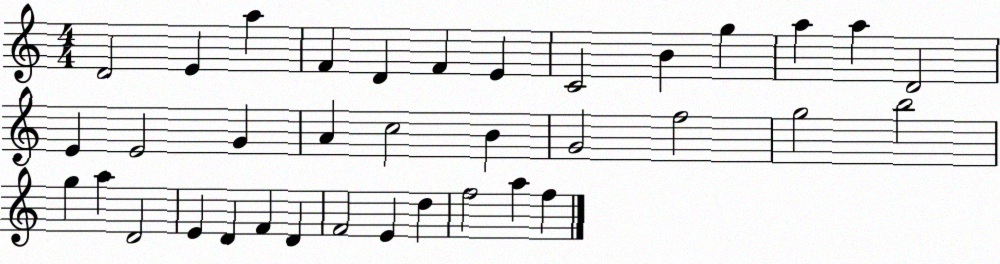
X:1
T:
M:4/4
L:1/8
K:C
D4 E2 a2 | F2 D2 F2 E2 | C4 B2 g2 | a2 a2 D4 |
E2 E4 G2 | A2 c4 B2 | G4 f4 | g4 b4 |
g2 a2 D4 | E2 D2 F2 D2 | F4 E2 d2 | f4 a2 f2 |]